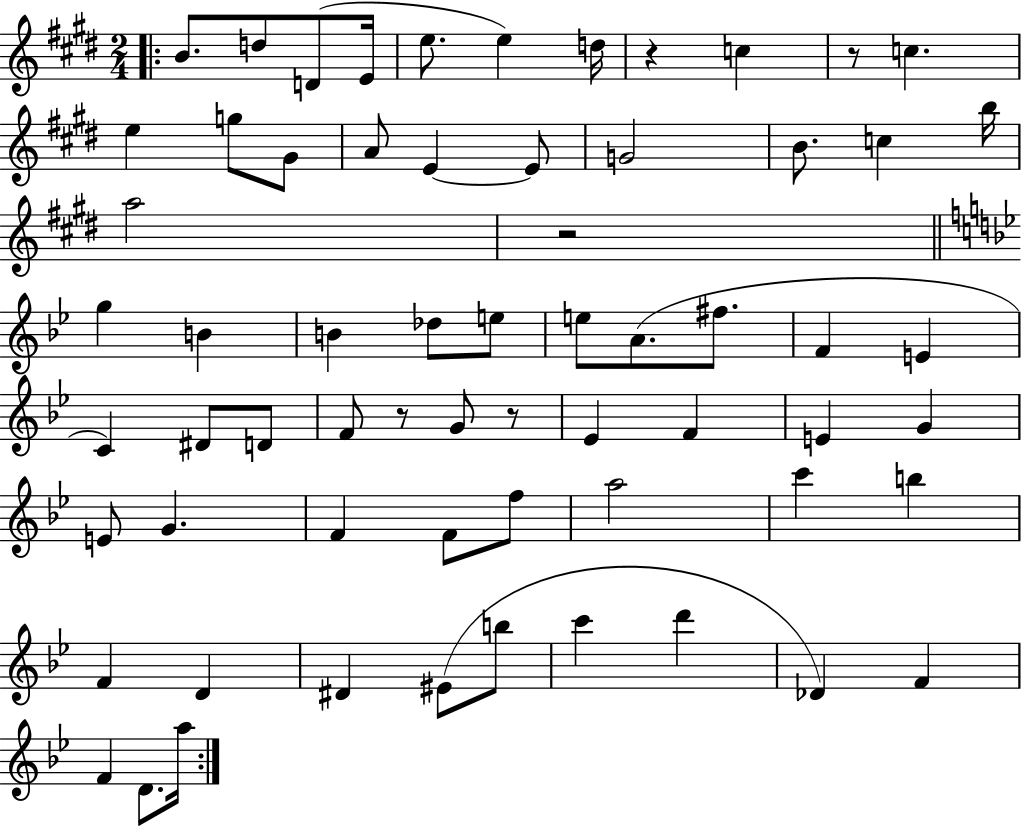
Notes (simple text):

B4/e. D5/e D4/e E4/s E5/e. E5/q D5/s R/q C5/q R/e C5/q. E5/q G5/e G#4/e A4/e E4/q E4/e G4/h B4/e. C5/q B5/s A5/h R/h G5/q B4/q B4/q Db5/e E5/e E5/e A4/e. F#5/e. F4/q E4/q C4/q D#4/e D4/e F4/e R/e G4/e R/e Eb4/q F4/q E4/q G4/q E4/e G4/q. F4/q F4/e F5/e A5/h C6/q B5/q F4/q D4/q D#4/q E#4/e B5/e C6/q D6/q Db4/q F4/q F4/q D4/e. A5/s